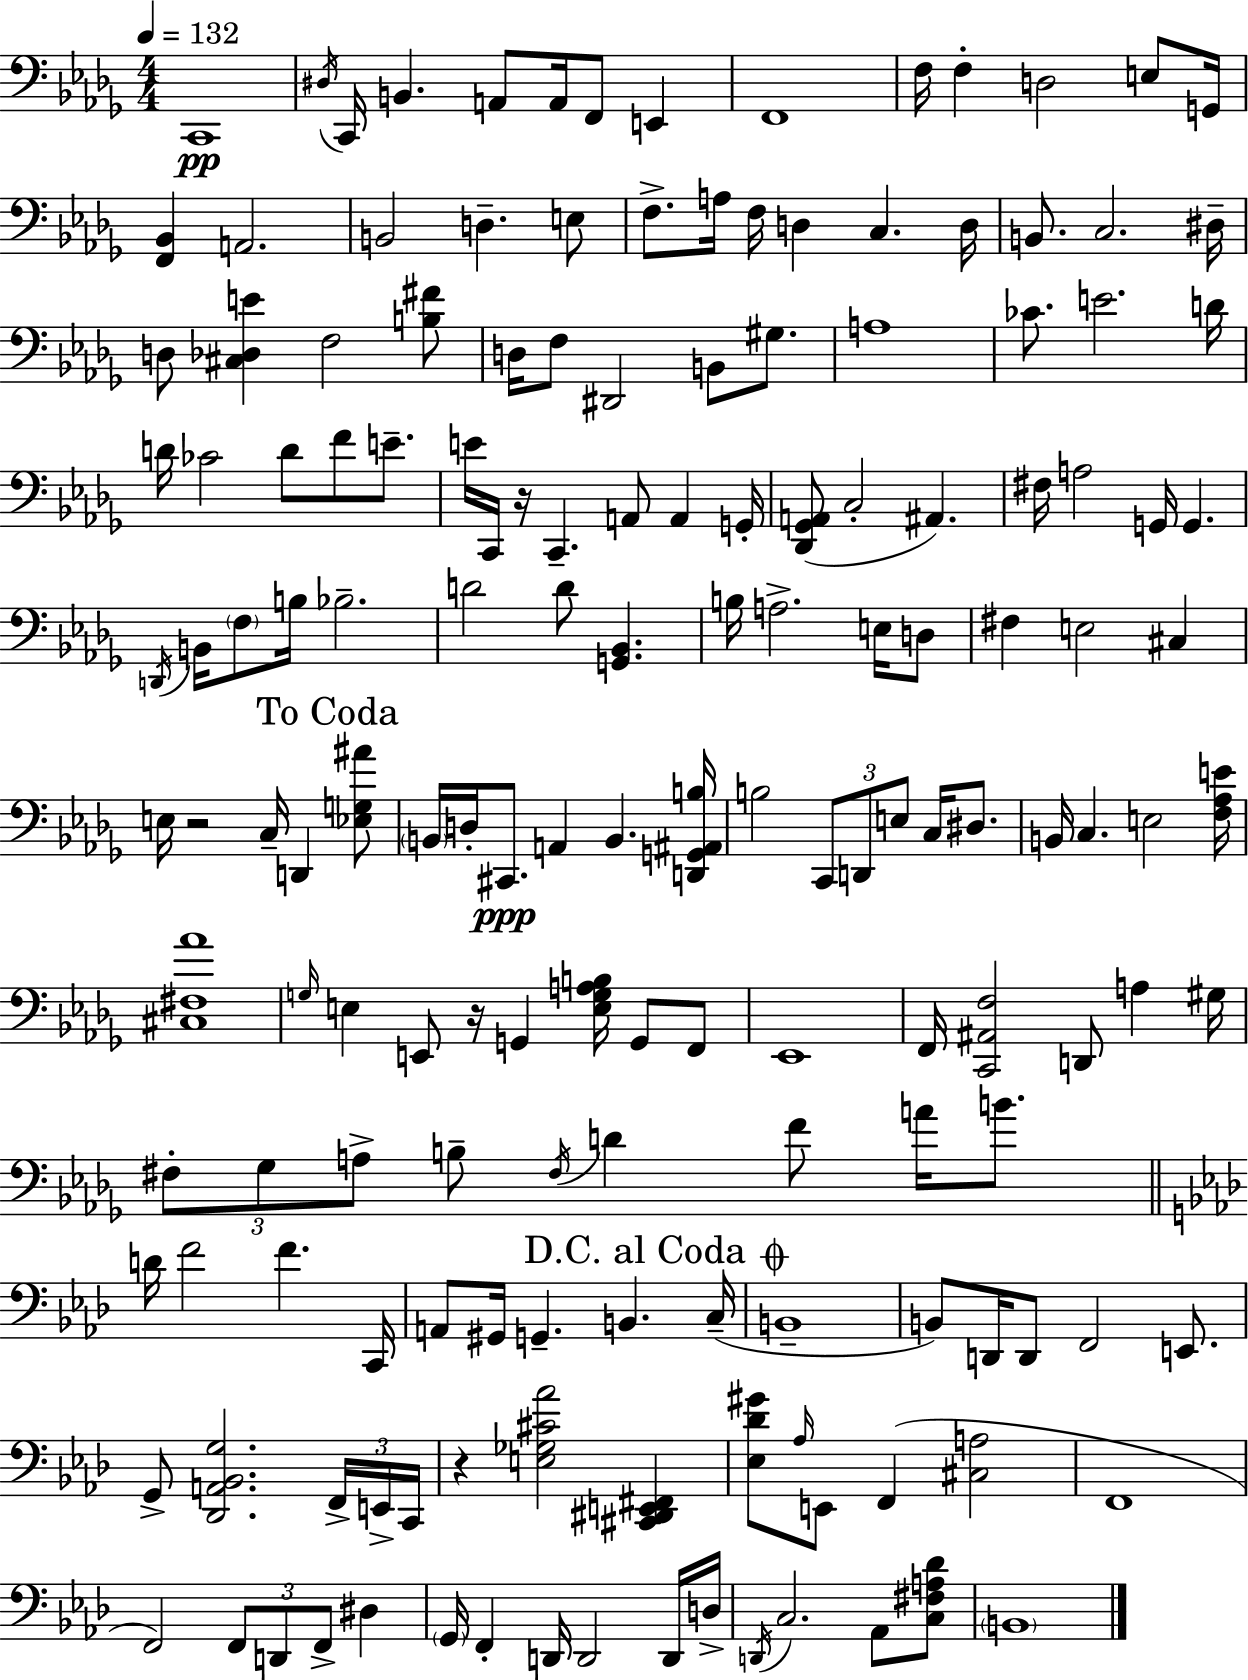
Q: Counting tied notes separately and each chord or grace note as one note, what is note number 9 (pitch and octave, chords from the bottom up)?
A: F2